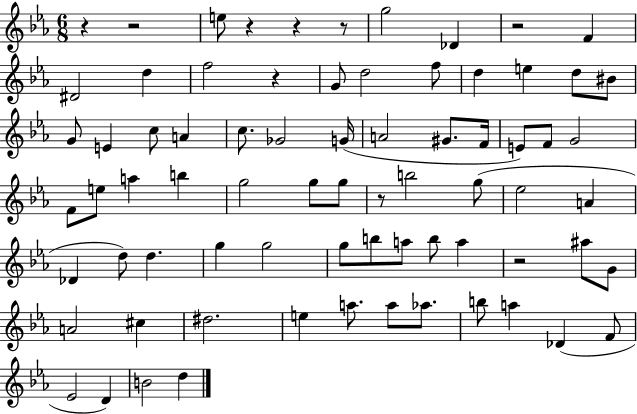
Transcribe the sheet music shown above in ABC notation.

X:1
T:
M:6/8
L:1/8
K:Eb
z2 z4 | =e z2 z2 z | g4 _D2 | z4 F2 |
^D4 =d2 | f4 z2 | G d4 f | d2 =e2 d ^B |
G =E2 c =A2 | c3/2 _G4 (=G/2 | =A4 ^G3/2 F/2 | =E) F G4 |
F =e =a2 =b2 | g4 g g | z =b4 (g | e4 =A2 |
_D2 =d) =d3 | g2 g4 | g =b =a =b =a2 | z4 ^a G |
=A4 ^c2 | ^d6 | =e2 =a3/2 =a _a3/2 | =b =a2 (_D2 F |
E4 D2) | =B4 d2 |]